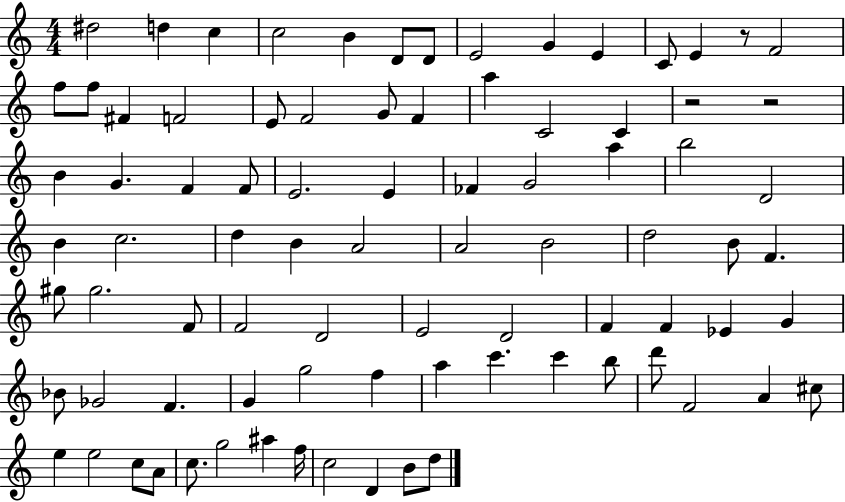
{
  \clef treble
  \numericTimeSignature
  \time 4/4
  \key c \major
  dis''2 d''4 c''4 | c''2 b'4 d'8 d'8 | e'2 g'4 e'4 | c'8 e'4 r8 f'2 | \break f''8 f''8 fis'4 f'2 | e'8 f'2 g'8 f'4 | a''4 c'2 c'4 | r2 r2 | \break b'4 g'4. f'4 f'8 | e'2. e'4 | fes'4 g'2 a''4 | b''2 d'2 | \break b'4 c''2. | d''4 b'4 a'2 | a'2 b'2 | d''2 b'8 f'4. | \break gis''8 gis''2. f'8 | f'2 d'2 | e'2 d'2 | f'4 f'4 ees'4 g'4 | \break bes'8 ges'2 f'4. | g'4 g''2 f''4 | a''4 c'''4. c'''4 b''8 | d'''8 f'2 a'4 cis''8 | \break e''4 e''2 c''8 a'8 | c''8. g''2 ais''4 f''16 | c''2 d'4 b'8 d''8 | \bar "|."
}